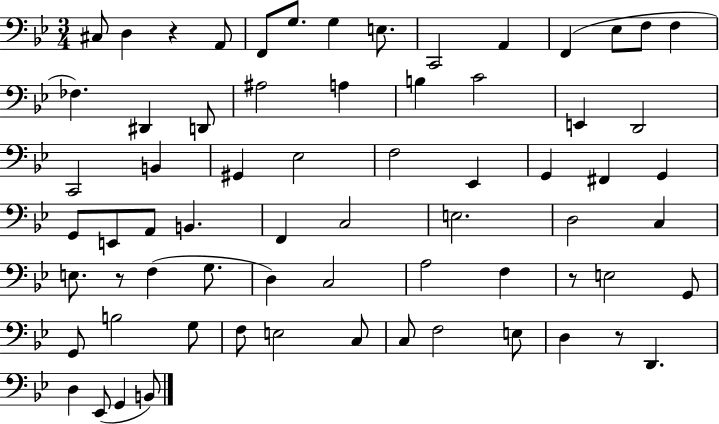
X:1
T:
M:3/4
L:1/8
K:Bb clef=bass
^C, D,2 z2 A,, | F,, G,3/2 G,2 =E,3/2 | C,,4 A,,2 | (F,,2 E, F, F,2 |
_F,3) ^D,,2 =D,, | ^A,4 =A,2 | =B,2 C4 | =E,,2 D,,4 |
C,,4 =B,,2 | ^G,,2 E,4 | F,4 E,,2 | G,,2 ^F,,2 G,,2 |
G,, =E,, A,, =B,,3 | F,,2 C,4 | =E,6 | D,4 C,2 |
=E,3/2 z (F,2 G,3/2 | D,2) C,4 | A,4 F,2 | z =E,4 G,, |
G,, =B,4 G, | F, =E,4 C, | C, F,4 =E, | D,2 z D,,3 |
D,2 (E,, G,,2 =B,,) |]